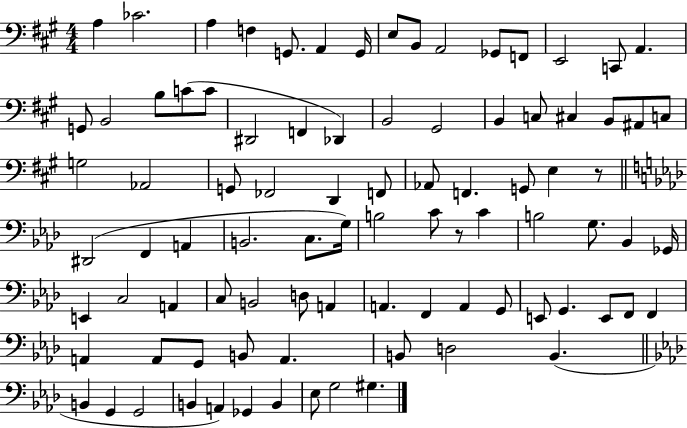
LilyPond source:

{
  \clef bass
  \numericTimeSignature
  \time 4/4
  \key a \major
  a4 ces'2. | a4 f4 g,8. a,4 g,16 | e8 b,8 a,2 ges,8 f,8 | e,2 c,8 a,4. | \break g,8 b,2 b8 c'8( c'8 | dis,2 f,4 des,4) | b,2 gis,2 | b,4 c8 cis4 b,8 ais,8 c8 | \break g2 aes,2 | g,8 fes,2 d,4 f,8 | aes,8 f,4. g,8 e4 r8 | \bar "||" \break \key f \minor dis,2( f,4 a,4 | b,2. c8. g16) | b2 c'8 r8 c'4 | b2 g8. bes,4 ges,16 | \break e,4 c2 a,4 | c8 b,2 d8 a,4 | a,4. f,4 a,4 g,8 | e,8 g,4. e,8 f,8 f,4 | \break a,4 a,8 g,8 b,8 a,4. | b,8 d2 b,4.( | \bar "||" \break \key aes \major b,4 g,4 g,2 | b,4 a,4) ges,4 b,4 | ees8 g2 gis4. | \bar "|."
}